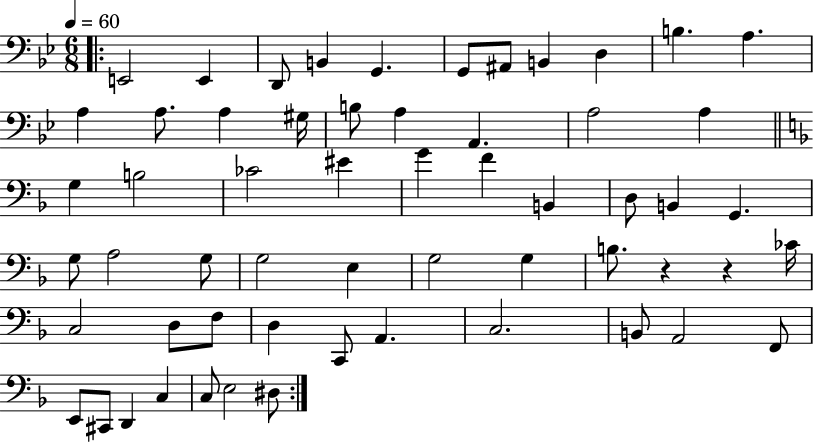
X:1
T:
M:6/8
L:1/8
Q:1/4=60
K:Bb clef=bass
|: =E,,4 =E,,2 | D,, =B,,2 G,,3 | G,, ^A,, =B,,2 D,2 | =B,3 A,3 |
A,2 A,3/2 A,2 ^G,/2 | =B, A,2 A,,3 | A,4 A,2 ||
K:Dm clef=bass
G,2 =B,4 | _C4 ^E2 | G2 F2 =B,,2 | D, =B,,2 G,,3 |
G, A,4 G, | G,4 E,2 | G,4 G,2 | =B,3/2 z2 z2 _C/2 |
C,4 D, F, | D,2 C,, A,,3 | C,6 | =B,, A,,4 F,, |
E,, ^C,, D,,2 =C,2 | C, E,4 ^D, :|